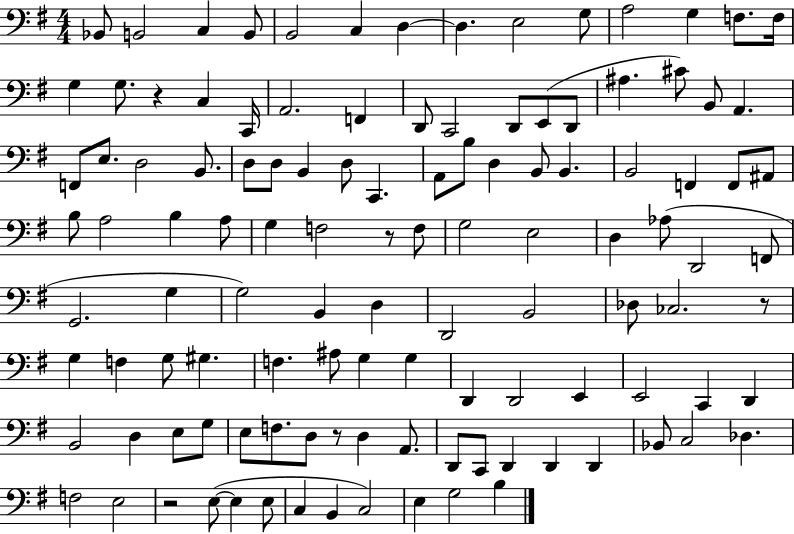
Bb2/e B2/h C3/q B2/e B2/h C3/q D3/q D3/q. E3/h G3/e A3/h G3/q F3/e. F3/s G3/q G3/e. R/q C3/q C2/s A2/h. F2/q D2/e C2/h D2/e E2/e D2/e A#3/q. C#4/e B2/e A2/q. F2/e E3/e. D3/h B2/e. D3/e D3/e B2/q D3/e C2/q. A2/e B3/e D3/q B2/e B2/q. B2/h F2/q F2/e A#2/e B3/e A3/h B3/q A3/e G3/q F3/h R/e F3/e G3/h E3/h D3/q Ab3/e D2/h F2/e G2/h. G3/q G3/h B2/q D3/q D2/h B2/h Db3/e Cb3/h. R/e G3/q F3/q G3/e G#3/q. F3/q. A#3/e G3/q G3/q D2/q D2/h E2/q E2/h C2/q D2/q B2/h D3/q E3/e G3/e E3/e F3/e. D3/e R/e D3/q A2/e. D2/e C2/e D2/q D2/q D2/q Bb2/e C3/h Db3/q. F3/h E3/h R/h E3/e E3/q E3/e C3/q B2/q C3/h E3/q G3/h B3/q